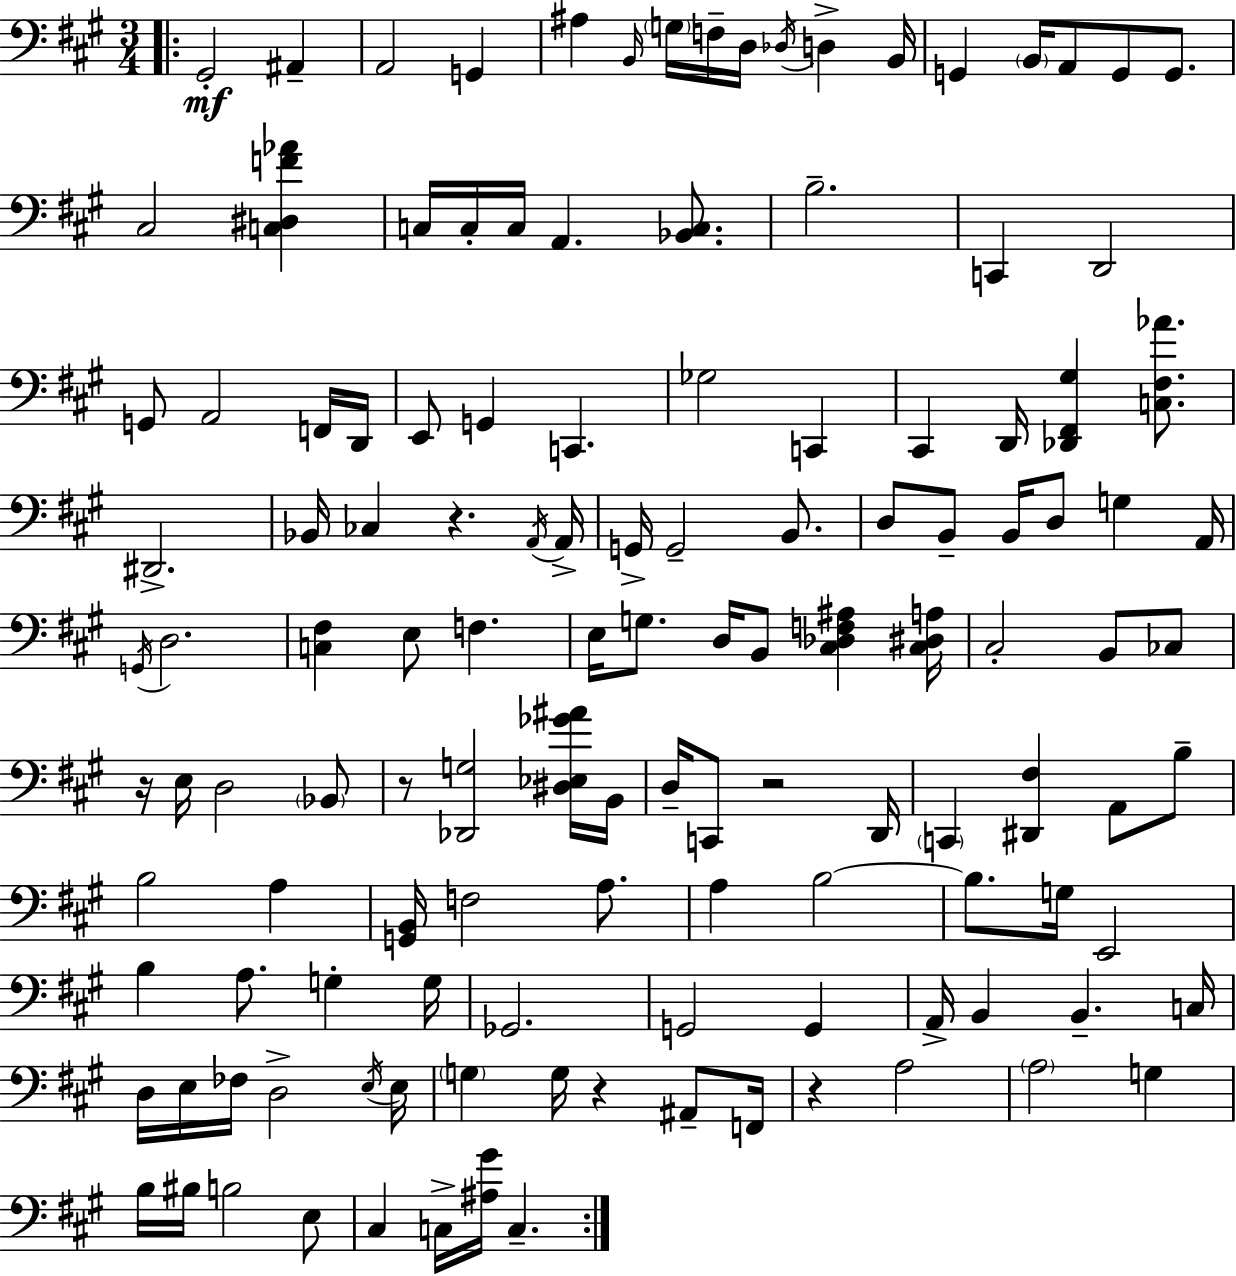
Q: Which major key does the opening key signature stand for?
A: A major